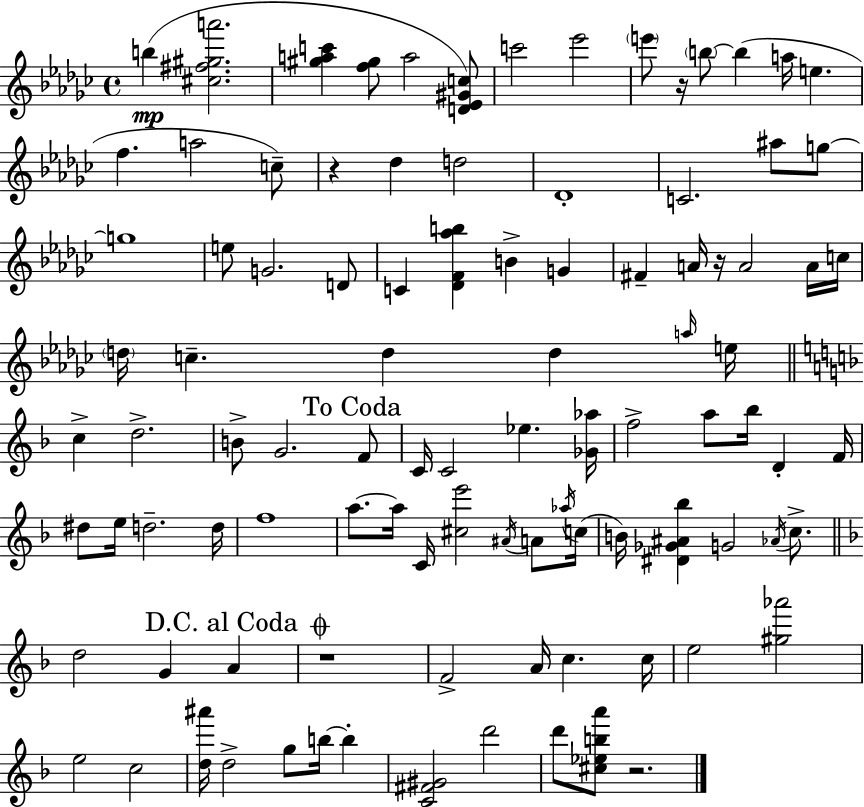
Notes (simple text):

B5/q [C#5,F#5,G#5,A6]/h. [G#5,A5,C6]/q [F5,G#5]/e A5/h [D4,Eb4,G#4,C5]/e C6/h Eb6/h E6/e R/s B5/e B5/q A5/s E5/q. F5/q. A5/h C5/e R/q Db5/q D5/h Db4/w C4/h. A#5/e G5/e G5/w E5/e G4/h. D4/e C4/q [Db4,F4,Ab5,B5]/q B4/q G4/q F#4/q A4/s R/s A4/h A4/s C5/s D5/s C5/q. D5/q D5/q {A5/s} E5/s C5/q D5/h. B4/e G4/h. F4/e C4/s C4/h Eb5/q. [Gb4,Ab5]/s F5/h A5/e Bb5/s D4/q F4/s D#5/e E5/s D5/h. D5/s F5/w A5/e. A5/s C4/s [C#5,E6]/h {A#4/s} A4/e {Ab5/s} C5/s B4/s [D#4,Gb4,A#4,Bb5]/q G4/h {Ab4/s} C5/e. D5/h G4/q A4/q R/w F4/h A4/s C5/q. C5/s E5/h [G#5,Ab6]/h E5/h C5/h [D5,A#6]/s D5/h G5/e B5/s B5/q [C4,F#4,G#4]/h D6/h D6/e [C#5,Eb5,B5,A6]/e R/h.